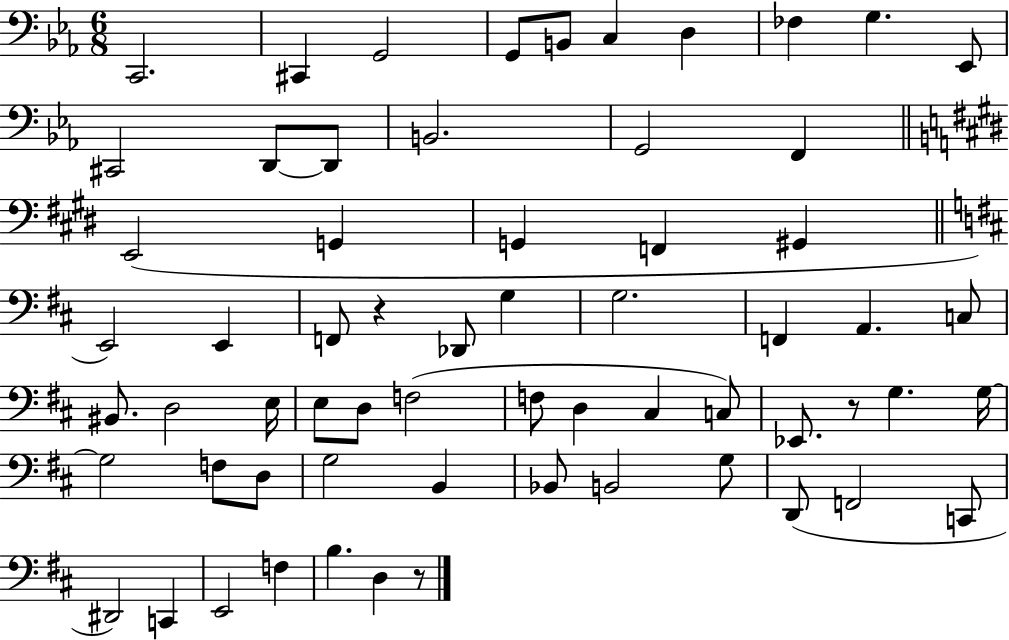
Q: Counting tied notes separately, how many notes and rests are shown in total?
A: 63